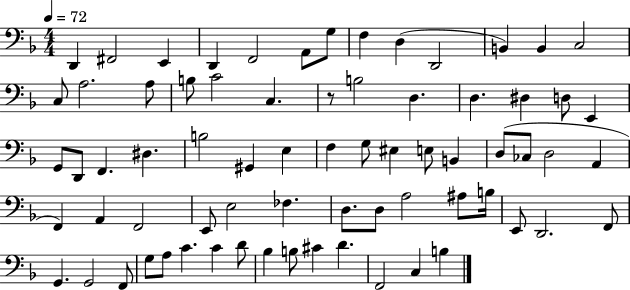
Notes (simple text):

D2/q F#2/h E2/q D2/q F2/h A2/e G3/e F3/q D3/q D2/h B2/q B2/q C3/h C3/e A3/h. A3/e B3/e C4/h C3/q. R/e B3/h D3/q. D3/q. D#3/q D3/e E2/q G2/e D2/e F2/q. D#3/q. B3/h G#2/q E3/q F3/q G3/e E#3/q E3/e B2/q D3/e Cb3/e D3/h A2/q F2/q A2/q F2/h E2/e E3/h Fb3/q. D3/e. D3/e A3/h A#3/e B3/s E2/e D2/h. F2/e G2/q. G2/h F2/e G3/e A3/e C4/q. C4/q D4/e Bb3/q B3/e C#4/q D4/q. F2/h C3/q B3/q